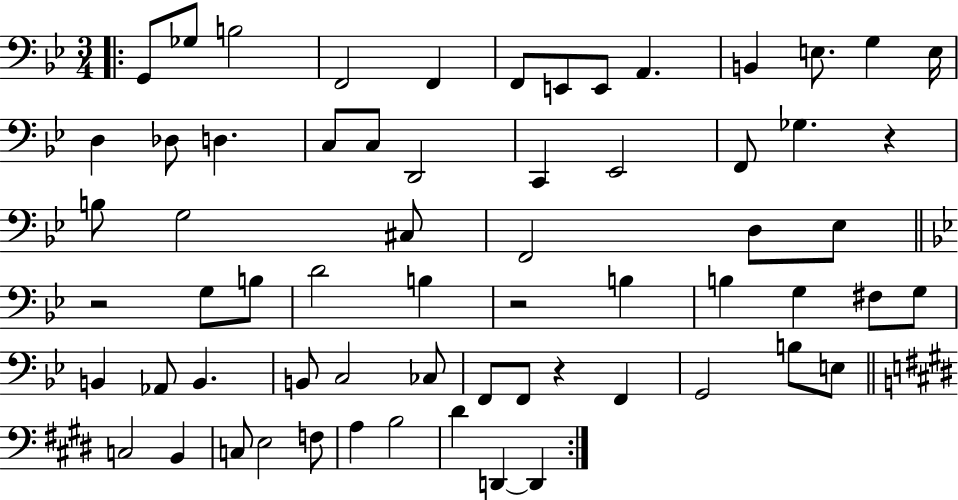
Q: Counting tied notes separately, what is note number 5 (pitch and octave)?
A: F2